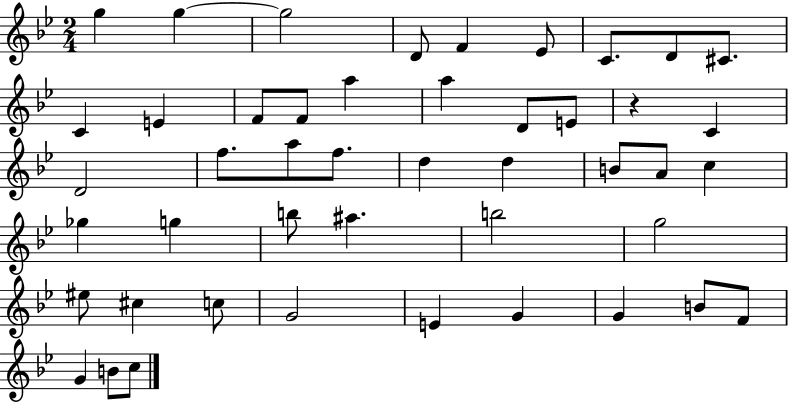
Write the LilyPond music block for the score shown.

{
  \clef treble
  \numericTimeSignature
  \time 2/4
  \key bes \major
  g''4 g''4~ | g''2 | d'8 f'4 ees'8 | c'8. d'8 cis'8. | \break c'4 e'4 | f'8 f'8 a''4 | a''4 d'8 e'8 | r4 c'4 | \break d'2 | f''8. a''8 f''8. | d''4 d''4 | b'8 a'8 c''4 | \break ges''4 g''4 | b''8 ais''4. | b''2 | g''2 | \break eis''8 cis''4 c''8 | g'2 | e'4 g'4 | g'4 b'8 f'8 | \break g'4 b'8 c''8 | \bar "|."
}